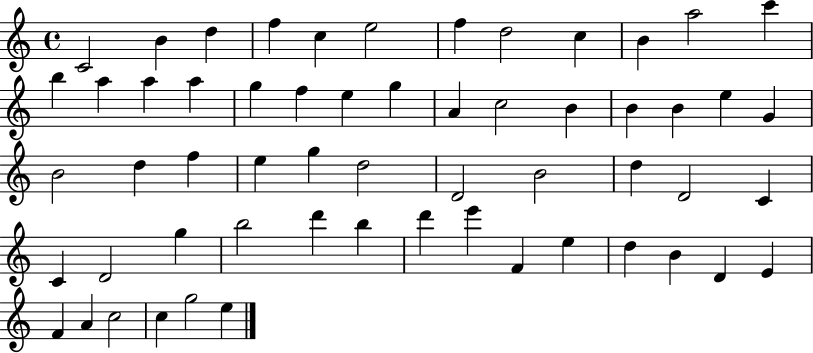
X:1
T:
M:C
L:1/8
K:C
C4 B2 d2 | f2 c2 e4 | f2 d4 c2 | B2 a4 c'2 |
b2 a2 a2 a2 | g2 f2 e2 g2 | A2 c4 B2 | B2 B2 e2 G2 |
B4 d2 f2 | e2 g2 d4 | D4 B4 | d2 D4 C2 |
C2 D4 g2 | b4 d'2 b2 | d'2 e'2 F2 e2 | d2 B2 D2 E2 |
F2 A2 c4 | c2 g4 e2 |]